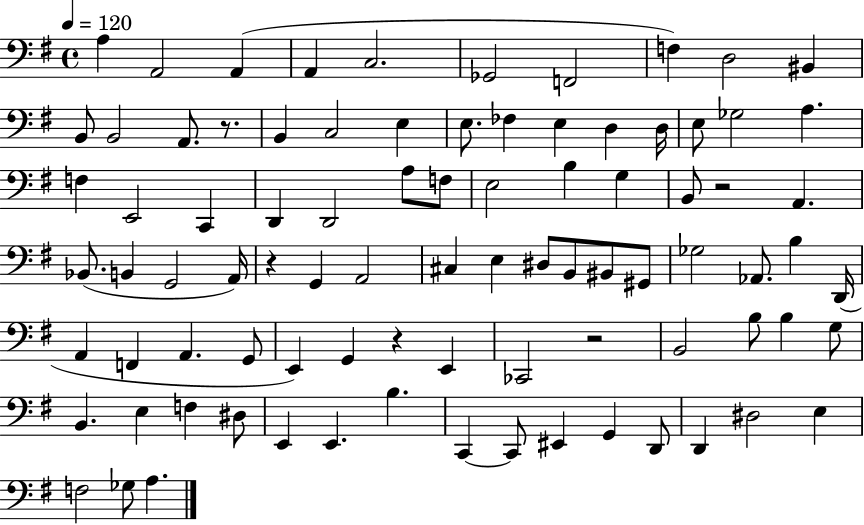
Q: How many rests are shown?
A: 5